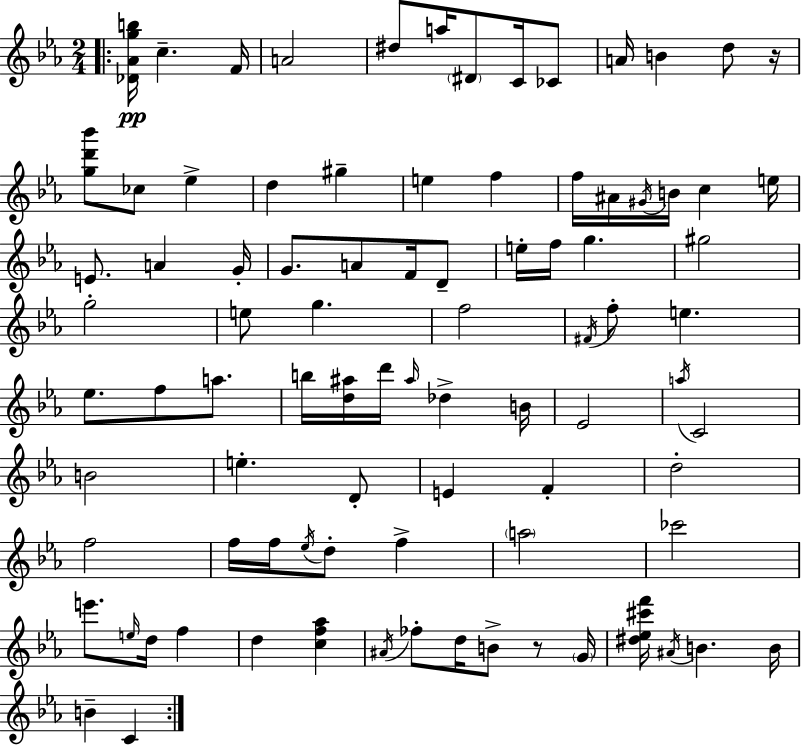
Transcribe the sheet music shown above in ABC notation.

X:1
T:
M:2/4
L:1/8
K:Eb
|: !pp![_DAg=b]/2 !tenuto!c3 F/2 | =A4 | ^d =a/2 ^D C/2 _C | =A/2 =B2 d z/2 |
[gd'b'] _c !accent!e2 | d2 !tenuto!^g2 | =e2 f2 | f/2 ^A/2 {/^G/2} =B/2 c2 =e/2 |
=E3/2 =A2 .G/2 | G3/2 =A F/2 !tenuto!D | .=e/2 f/2 g3 | ^g4 |
.g4 | =e g3 | f4 | {/^F/2} .=f =e3 |
e3/2 f =a3/2 | =b/2 [d^a]/2 d'/2 {^a/2} !accent!_d2 =B/2 | E4 | {/=a/2} C4 |
=B4 | .=e3 .D | =E2 .F2 | .d4 |
f4 | f/2 f/2 {/e/2} .d !accent!f2 | =a4 | _c'4 |
=e'3/2 {=e/2} d/2 f2 | d2 [cfa]2 | {/^A/2} ._f d/2 !accent!=B z G/2 | [^de^c'f']/2 {/^A/2} =B3 =B/2 |
!tenuto!=B2 C2 :|